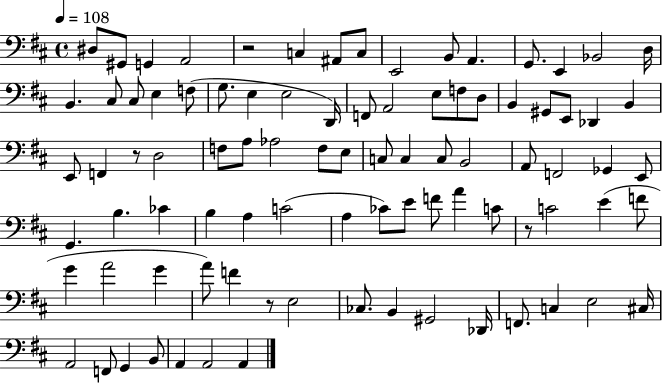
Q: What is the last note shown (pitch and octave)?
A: A2